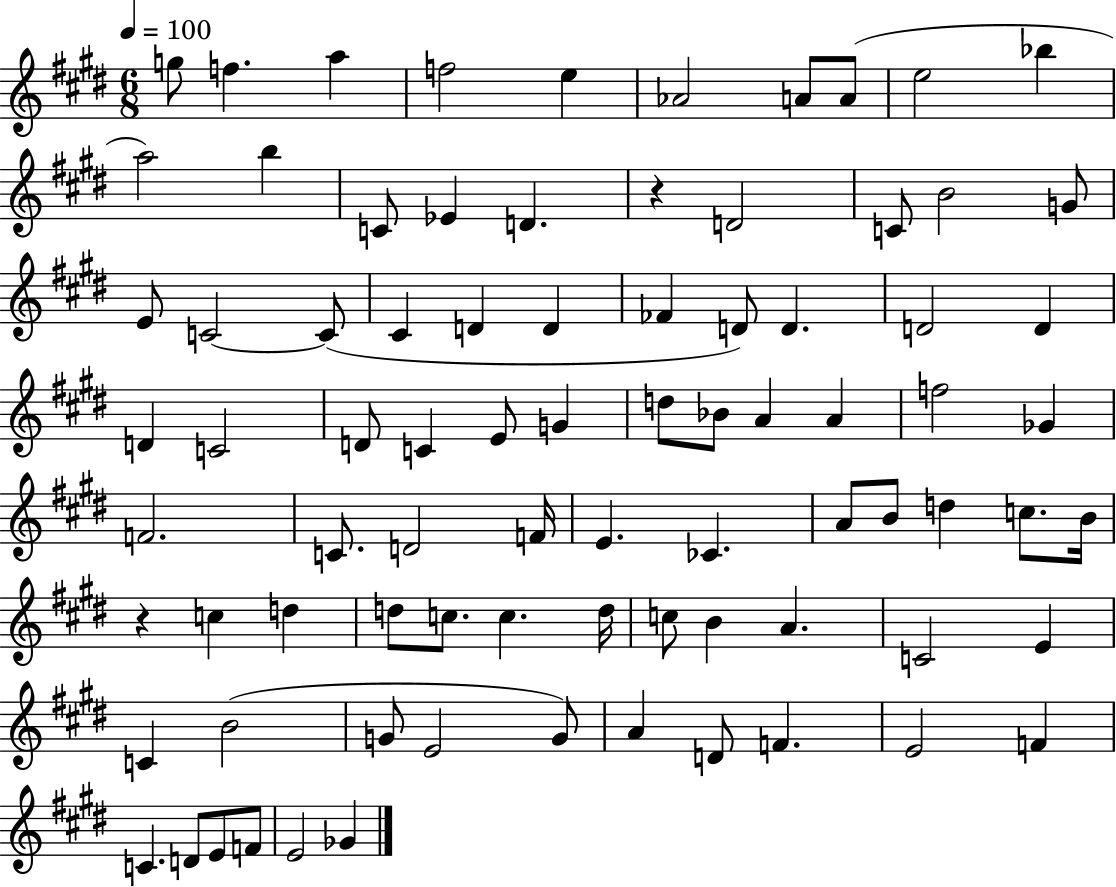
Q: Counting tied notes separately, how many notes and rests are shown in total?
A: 82